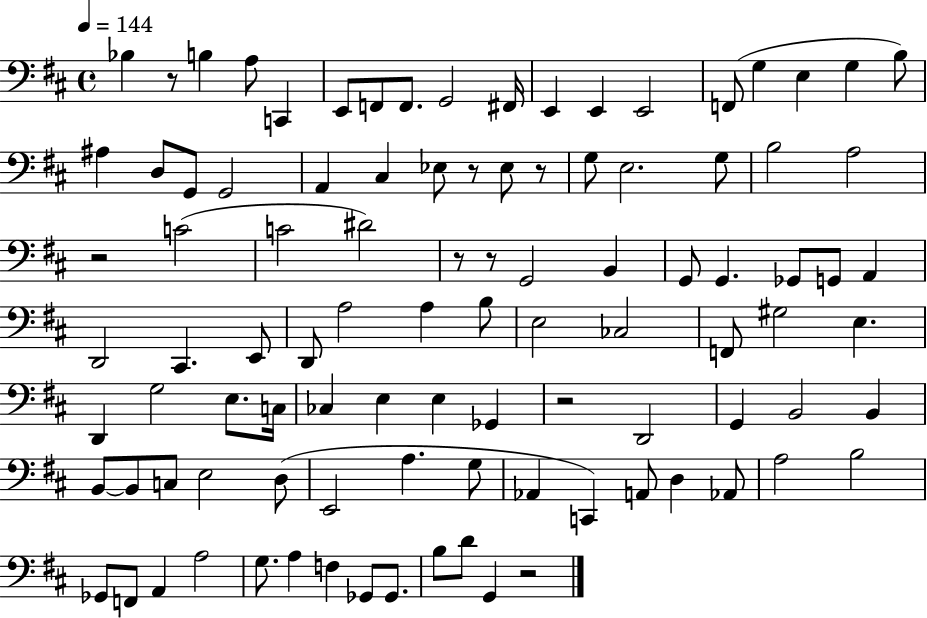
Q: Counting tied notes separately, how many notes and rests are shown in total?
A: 99